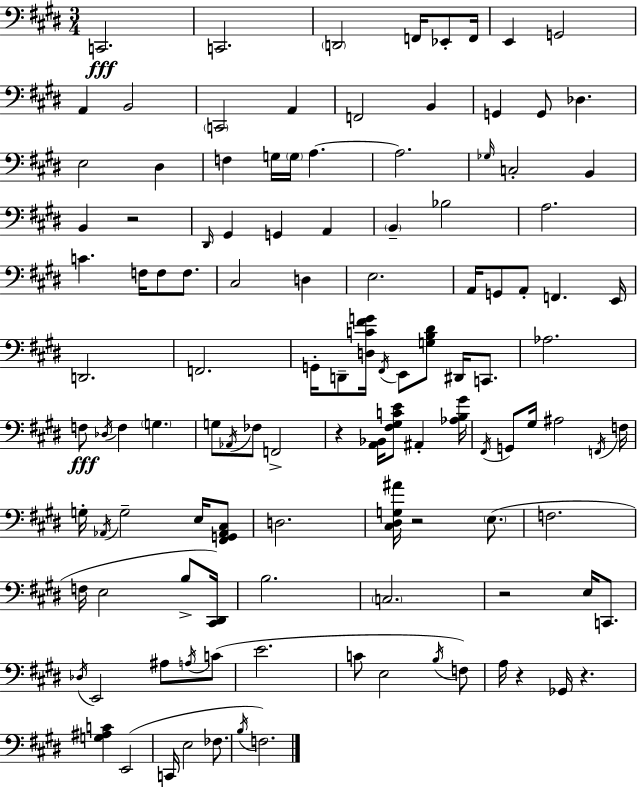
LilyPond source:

{
  \clef bass
  \numericTimeSignature
  \time 3/4
  \key e \major
  c,2.\fff | c,2. | \parenthesize d,2 f,16 ees,8-. f,16 | e,4 g,2 | \break a,4 b,2 | \parenthesize c,2 a,4 | f,2 b,4 | g,4 g,8 des4. | \break e2 dis4 | f4 g16 \parenthesize g16 a4.~ | a2. | \grace { ges16 } c2-. b,4 | \break b,4 r2 | \grace { dis,16 } gis,4 g,4 a,4 | \parenthesize b,4-- bes2 | a2. | \break c'4. f16 f8 f8. | cis2 d4 | e2. | a,16 g,8 a,8-. f,4. e,16 | \break d,2. | f,2. | g,16-. d,8-- <d c' fis' g'>16 \acciaccatura { fis,16 } e,8 <g b dis'>8 dis,16 c,8. | aes2. | \break f8\fff \acciaccatura { des16 } f4 \parenthesize g4. | g8 \acciaccatura { aes,16 } fes8 f,2-> | r4 <a, bes,>16 <fis gis c' e'>8 ais,4-. <aes b gis'>16 | \acciaccatura { fis,16 } g,8 gis16 ais2 \acciaccatura { f,16 } f16 | \break g16-. \acciaccatura { aes,16 } g2-- e16 <fis, g, aes, cis>8 | d2. | <cis dis g ais'>16 r2 \parenthesize e8.( | f2. | \break f16 e2 b8-> <cis, dis,>16) | b2. | \parenthesize c2. | r2 e16 c,8. | \break \acciaccatura { des16 } e,2 ais8 \acciaccatura { a16 }( c'8 | e'2. | c'8 e2 \acciaccatura { b16 }) f8 | a16 r4 ges,16 r4. | \break <g ais c'>4 e,2( | c,16 e2 fes8. | \acciaccatura { b16 } f2.) | \bar "|."
}